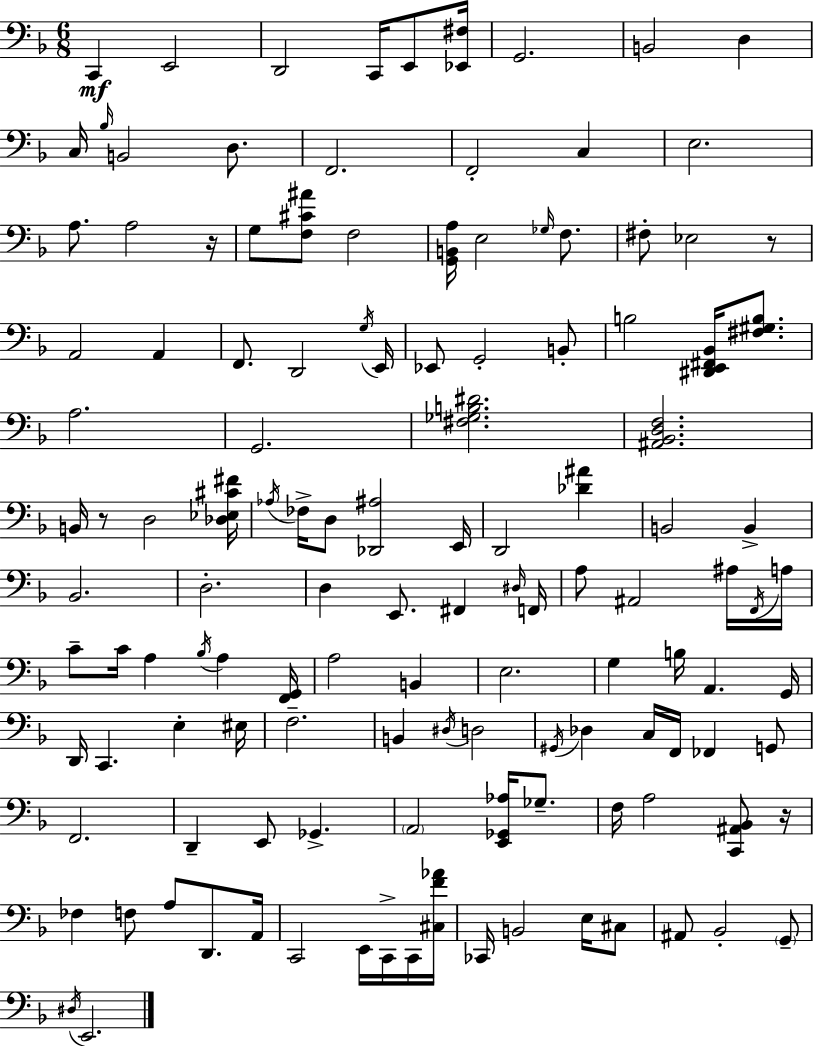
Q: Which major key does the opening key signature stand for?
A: F major